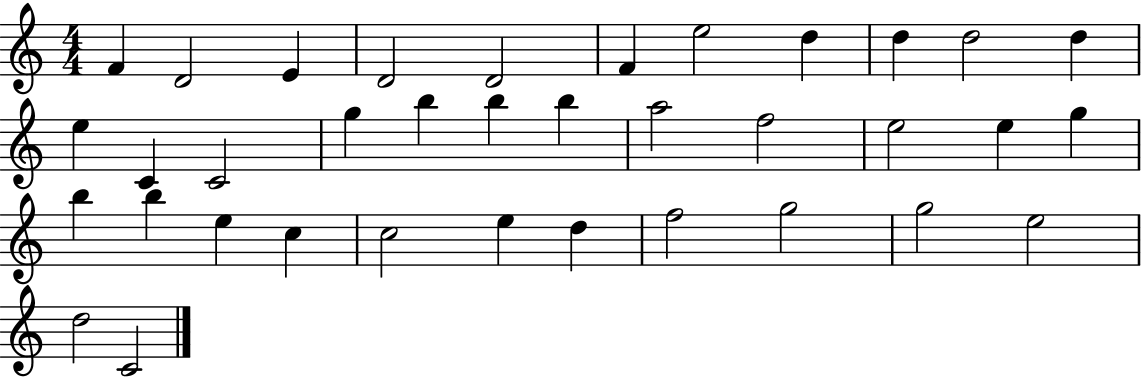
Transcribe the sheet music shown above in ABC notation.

X:1
T:
M:4/4
L:1/8
K:C
F2 D4 E2 | D4 D4 | F2 e4 d2 | d2 d4 d2 |
e2 C2 C4 | g2 b2 b2 b2 | a4 f4 | e4 e2 g2 |
b2 b2 e2 c2 | c4 e2 d2 | f4 g4 | g4 e4 |
d4 C4 |]